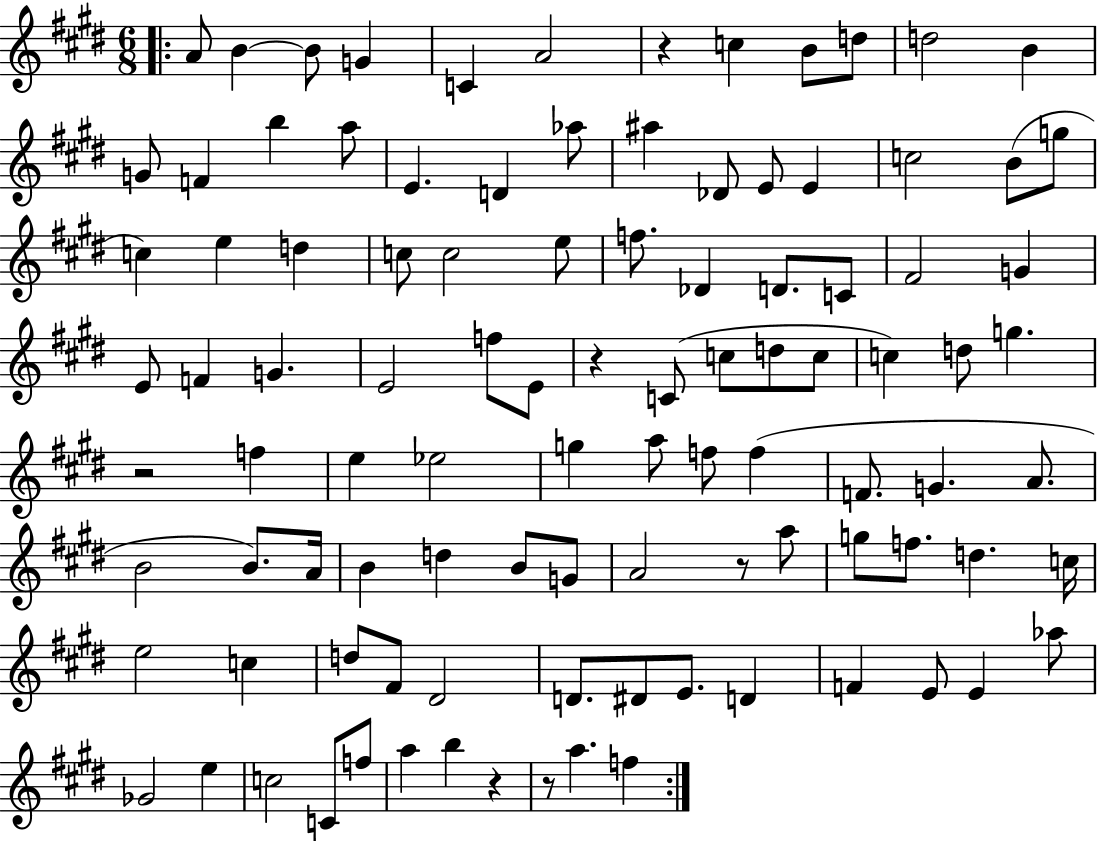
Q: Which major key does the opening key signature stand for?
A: E major